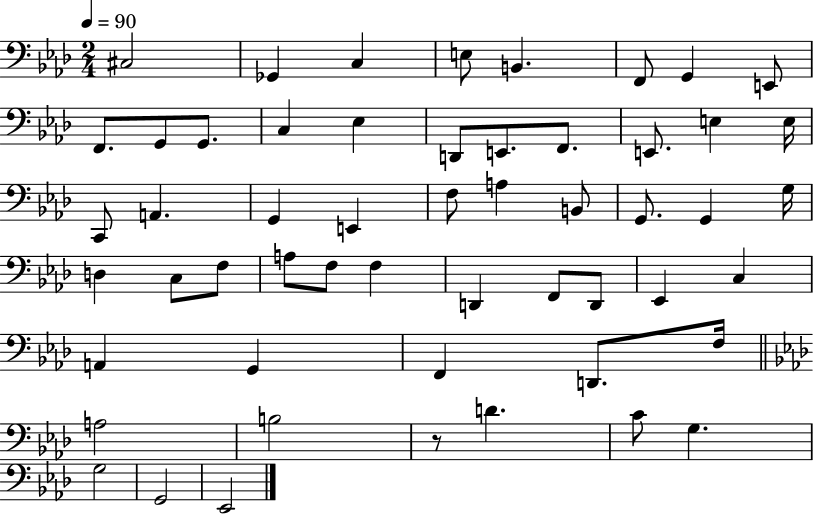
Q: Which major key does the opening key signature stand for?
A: Ab major